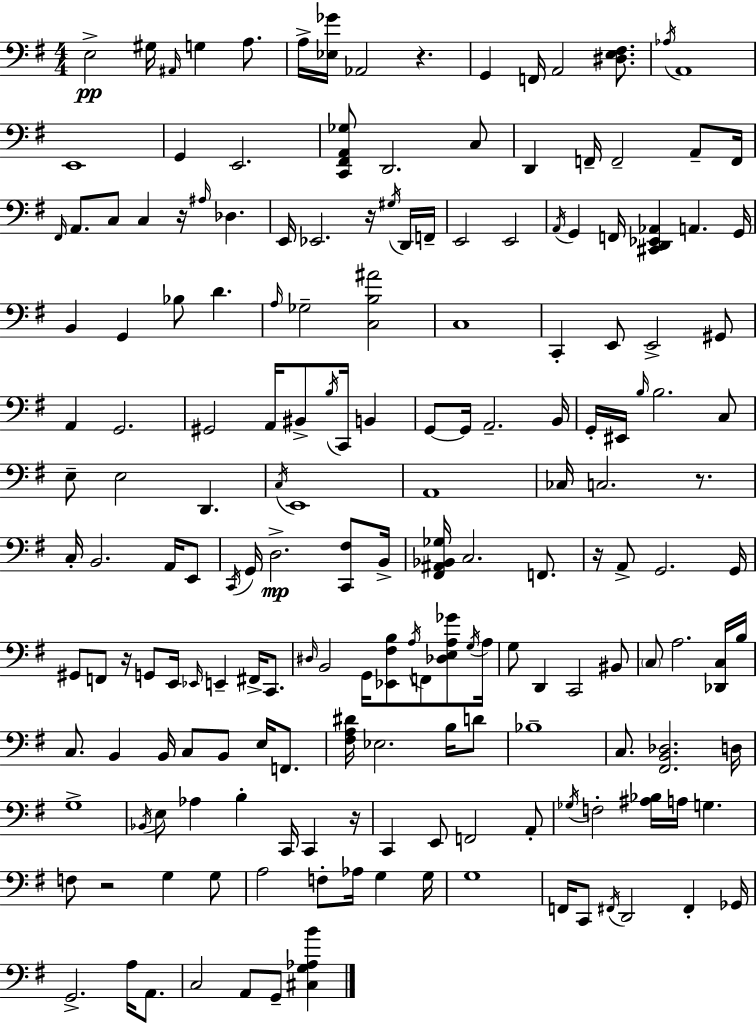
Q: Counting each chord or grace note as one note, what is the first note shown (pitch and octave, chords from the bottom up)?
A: E3